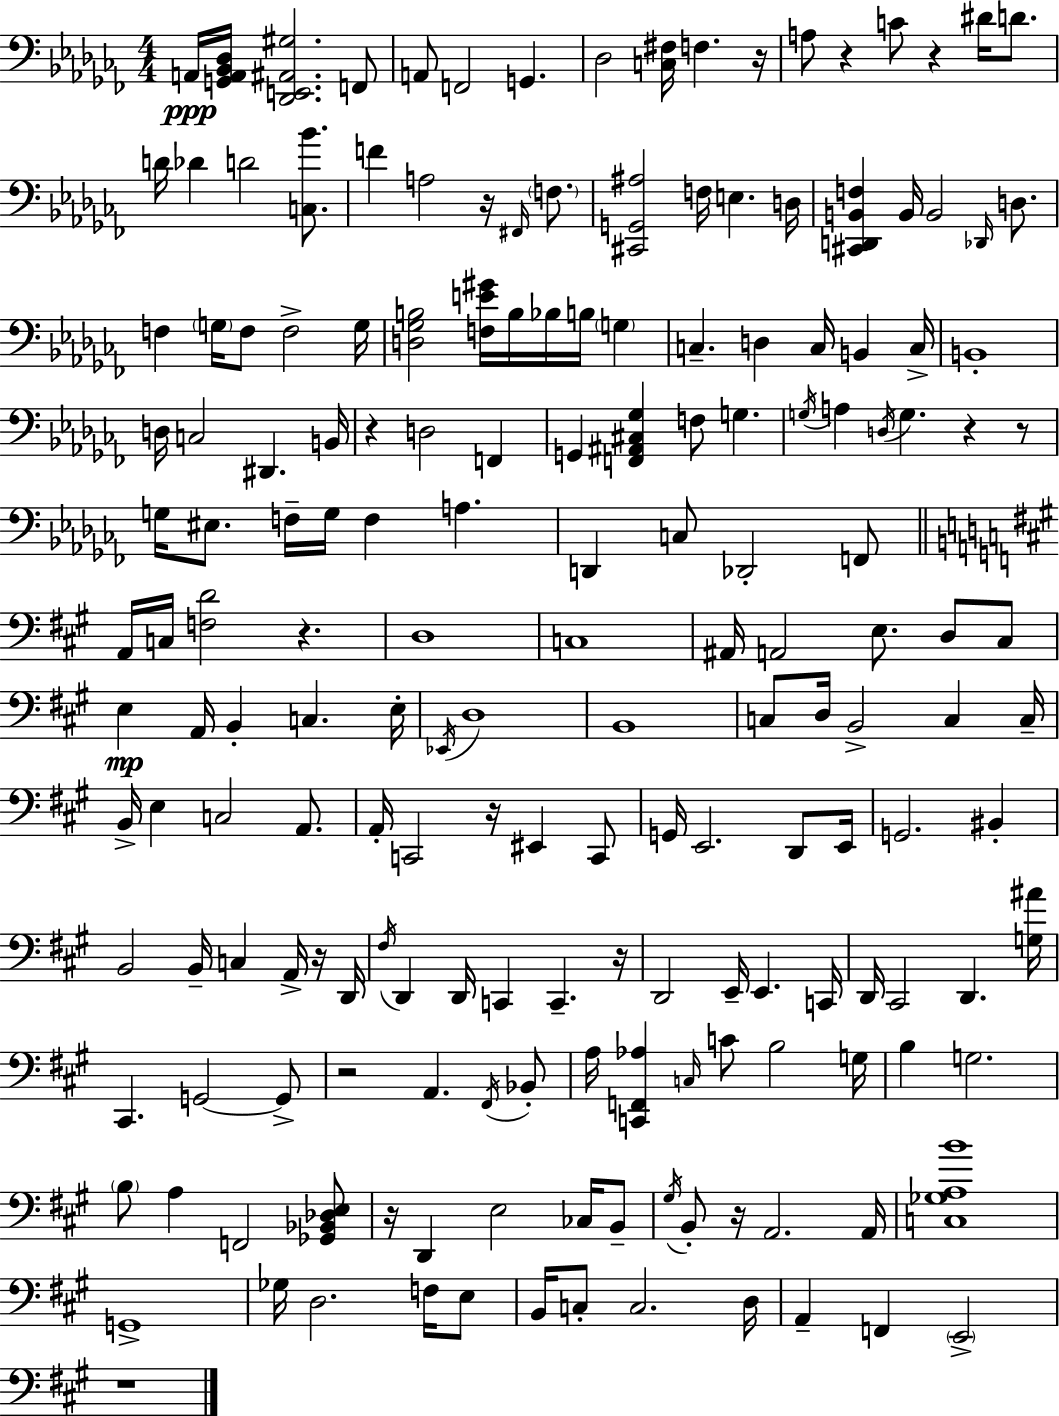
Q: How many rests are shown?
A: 15